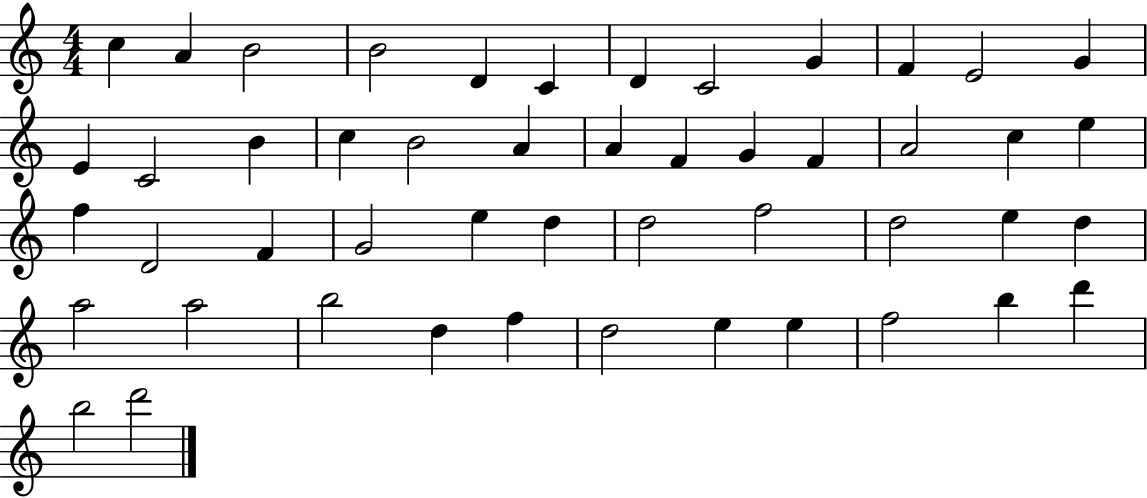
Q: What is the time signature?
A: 4/4